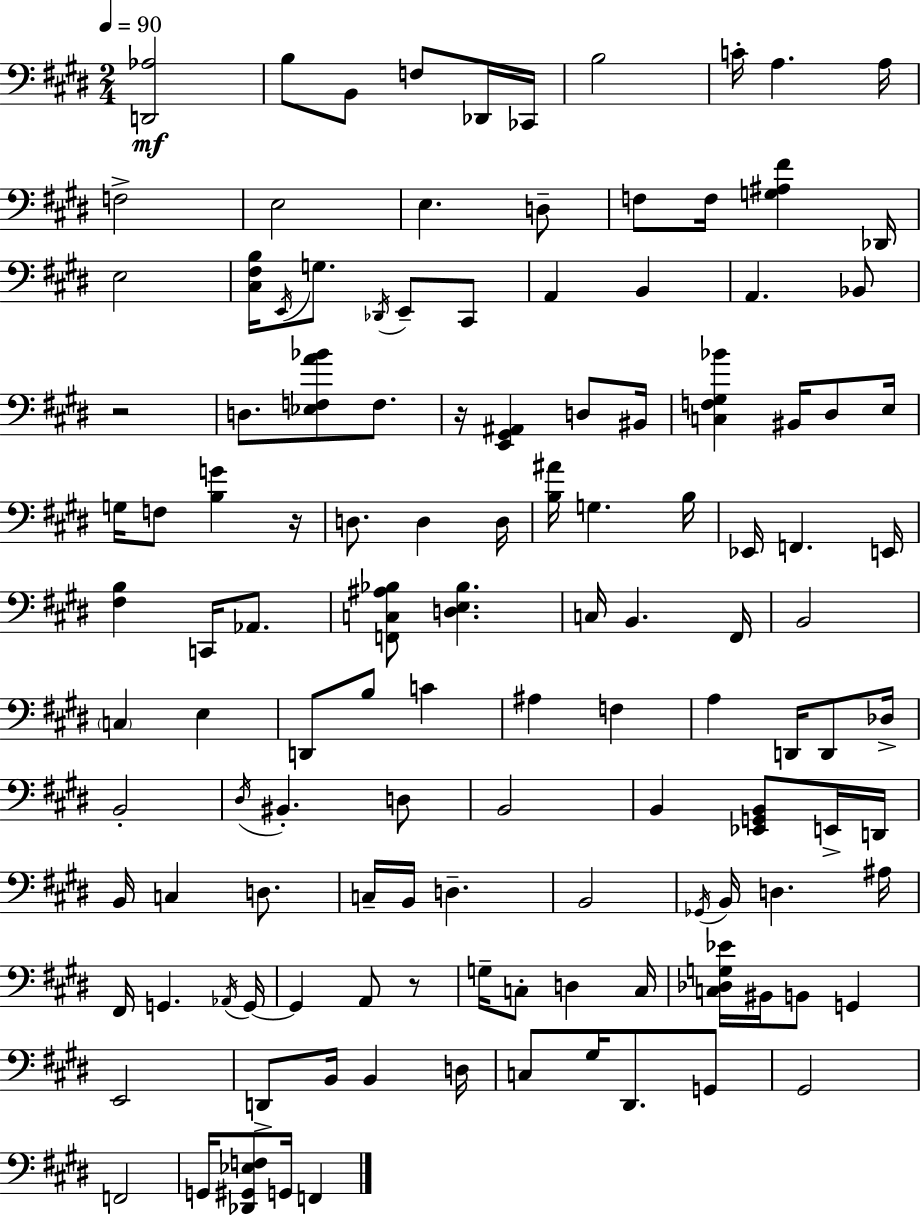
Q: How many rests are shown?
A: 4